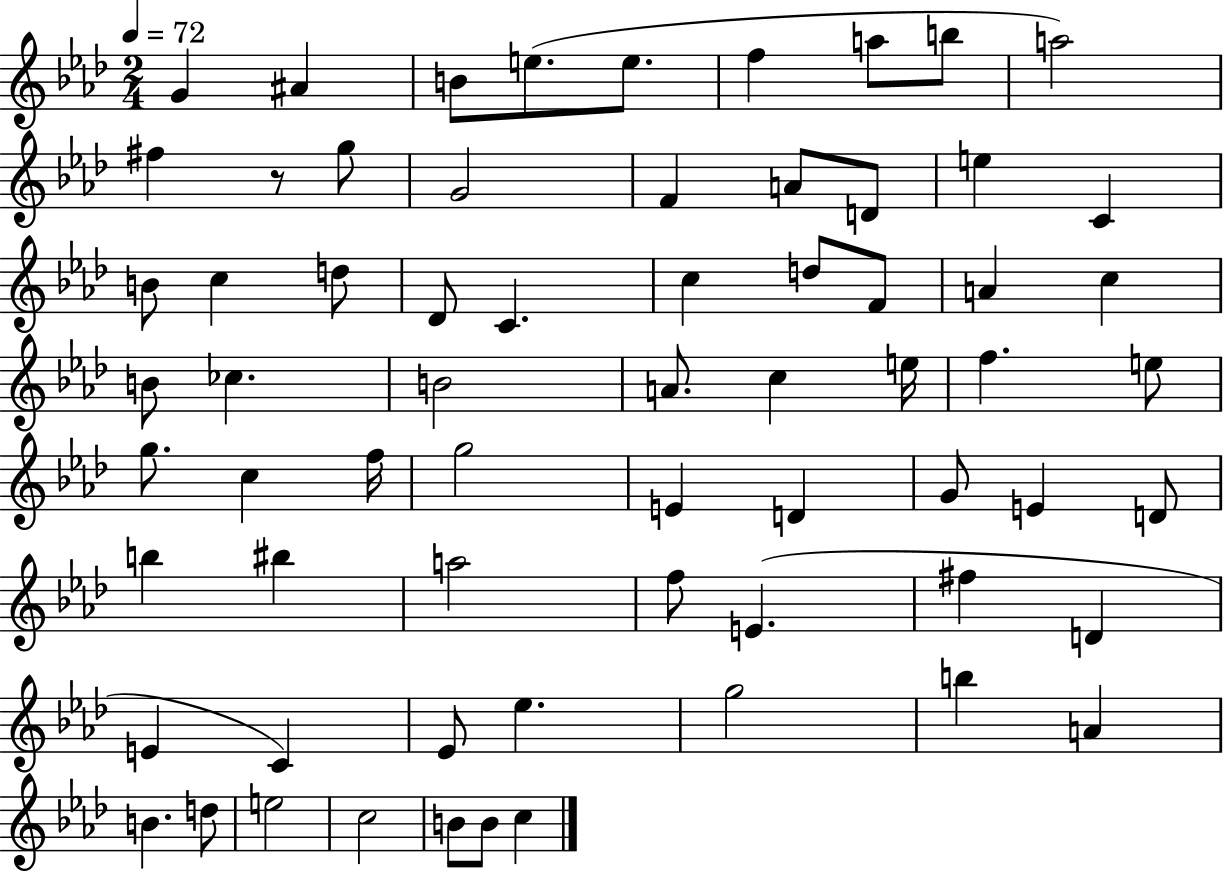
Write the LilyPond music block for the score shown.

{
  \clef treble
  \numericTimeSignature
  \time 2/4
  \key aes \major
  \tempo 4 = 72
  g'4 ais'4 | b'8 e''8.( e''8. | f''4 a''8 b''8 | a''2) | \break fis''4 r8 g''8 | g'2 | f'4 a'8 d'8 | e''4 c'4 | \break b'8 c''4 d''8 | des'8 c'4. | c''4 d''8 f'8 | a'4 c''4 | \break b'8 ces''4. | b'2 | a'8. c''4 e''16 | f''4. e''8 | \break g''8. c''4 f''16 | g''2 | e'4 d'4 | g'8 e'4 d'8 | \break b''4 bis''4 | a''2 | f''8 e'4.( | fis''4 d'4 | \break e'4 c'4) | ees'8 ees''4. | g''2 | b''4 a'4 | \break b'4. d''8 | e''2 | c''2 | b'8 b'8 c''4 | \break \bar "|."
}